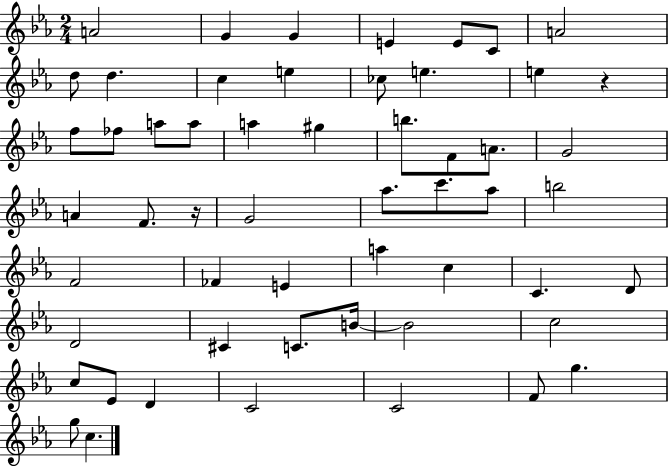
A4/h G4/q G4/q E4/q E4/e C4/e A4/h D5/e D5/q. C5/q E5/q Cb5/e E5/q. E5/q R/q F5/e Fb5/e A5/e A5/e A5/q G#5/q B5/e. F4/e A4/e. G4/h A4/q F4/e. R/s G4/h Ab5/e. C6/e. Ab5/e B5/h F4/h Fb4/q E4/q A5/q C5/q C4/q. D4/e D4/h C#4/q C4/e. B4/s B4/h C5/h C5/e Eb4/e D4/q C4/h C4/h F4/e G5/q. G5/e C5/q.